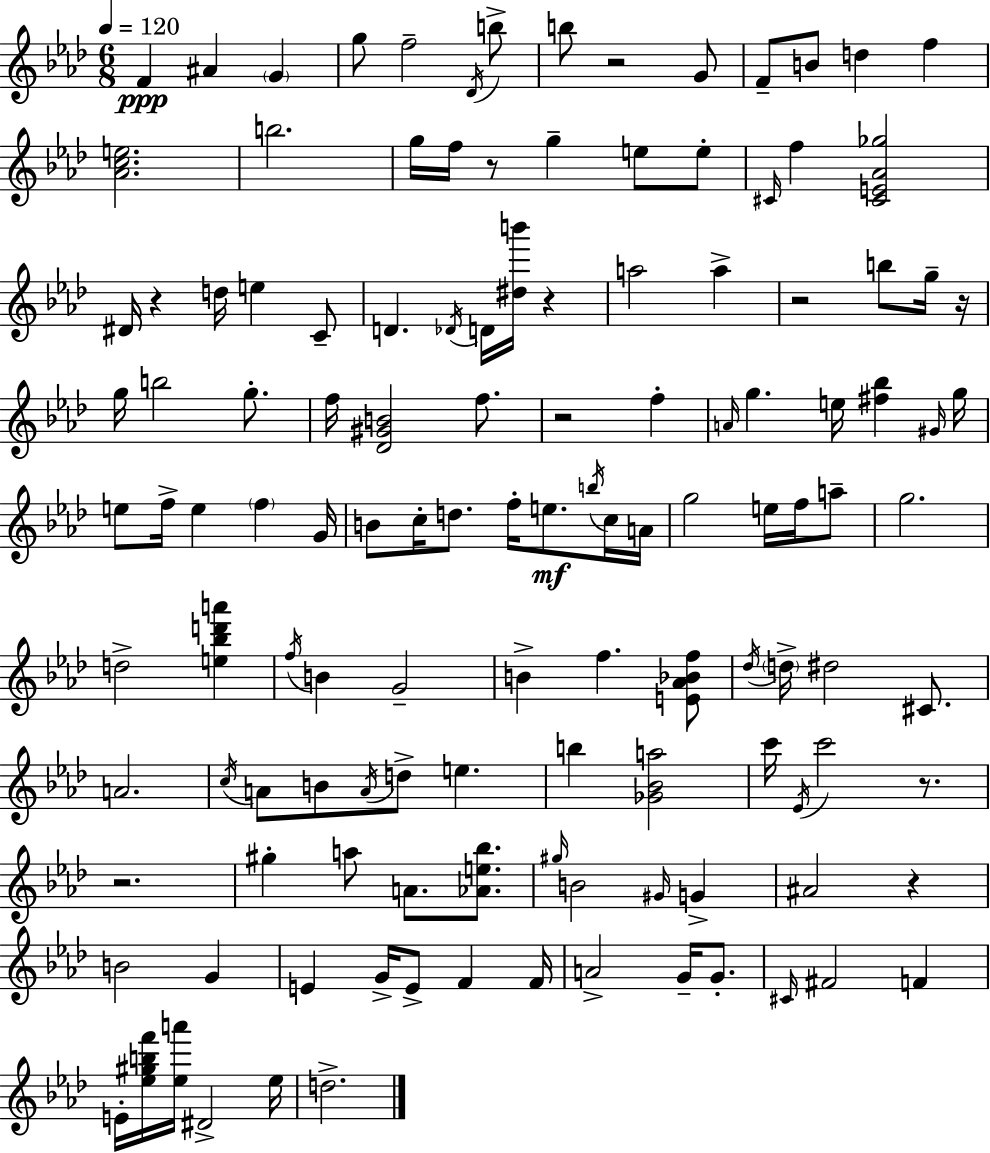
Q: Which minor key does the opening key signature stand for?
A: F minor